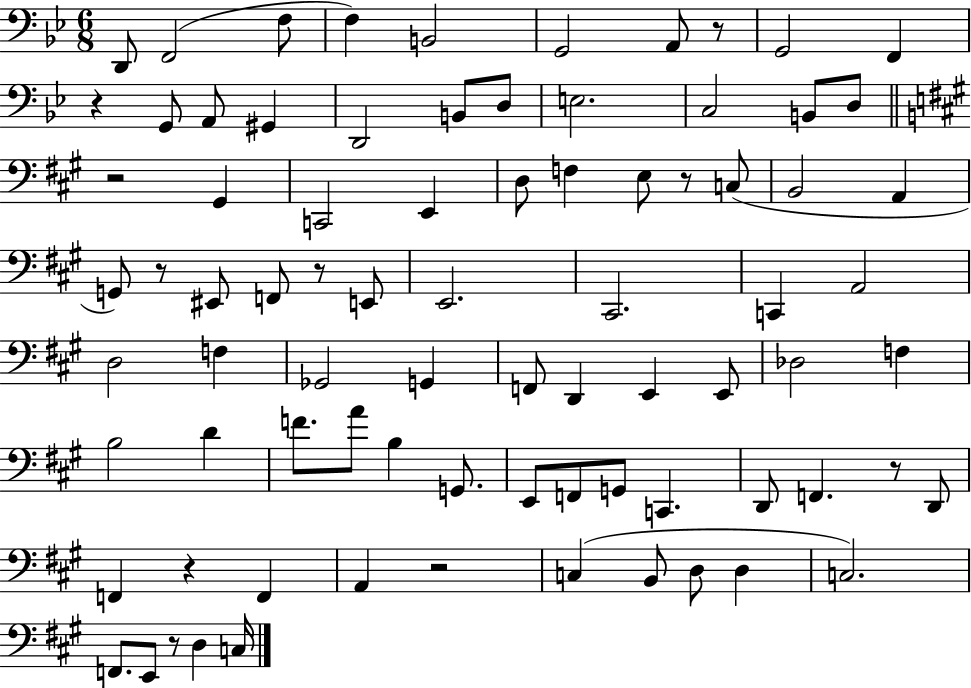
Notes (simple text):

D2/e F2/h F3/e F3/q B2/h G2/h A2/e R/e G2/h F2/q R/q G2/e A2/e G#2/q D2/h B2/e D3/e E3/h. C3/h B2/e D3/e R/h G#2/q C2/h E2/q D3/e F3/q E3/e R/e C3/e B2/h A2/q G2/e R/e E#2/e F2/e R/e E2/e E2/h. C#2/h. C2/q A2/h D3/h F3/q Gb2/h G2/q F2/e D2/q E2/q E2/e Db3/h F3/q B3/h D4/q F4/e. A4/e B3/q G2/e. E2/e F2/e G2/e C2/q. D2/e F2/q. R/e D2/e F2/q R/q F2/q A2/q R/h C3/q B2/e D3/e D3/q C3/h. F2/e. E2/e R/e D3/q C3/s